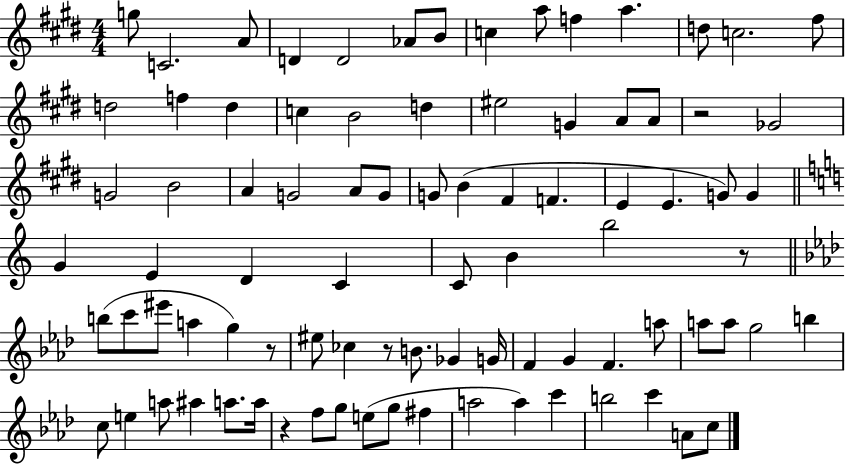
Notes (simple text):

G5/e C4/h. A4/e D4/q D4/h Ab4/e B4/e C5/q A5/e F5/q A5/q. D5/e C5/h. F#5/e D5/h F5/q D5/q C5/q B4/h D5/q E#5/h G4/q A4/e A4/e R/h Gb4/h G4/h B4/h A4/q G4/h A4/e G4/e G4/e B4/q F#4/q F4/q. E4/q E4/q. G4/e G4/q G4/q E4/q D4/q C4/q C4/e B4/q B5/h R/e B5/e C6/e E#6/e A5/q G5/q R/e E#5/e Cb5/q R/e B4/e. Gb4/q G4/s F4/q G4/q F4/q. A5/e A5/e A5/e G5/h B5/q C5/e E5/q A5/e A#5/q A5/e. A5/s R/q F5/e G5/e E5/e G5/e F#5/q A5/h A5/q C6/q B5/h C6/q A4/e C5/e